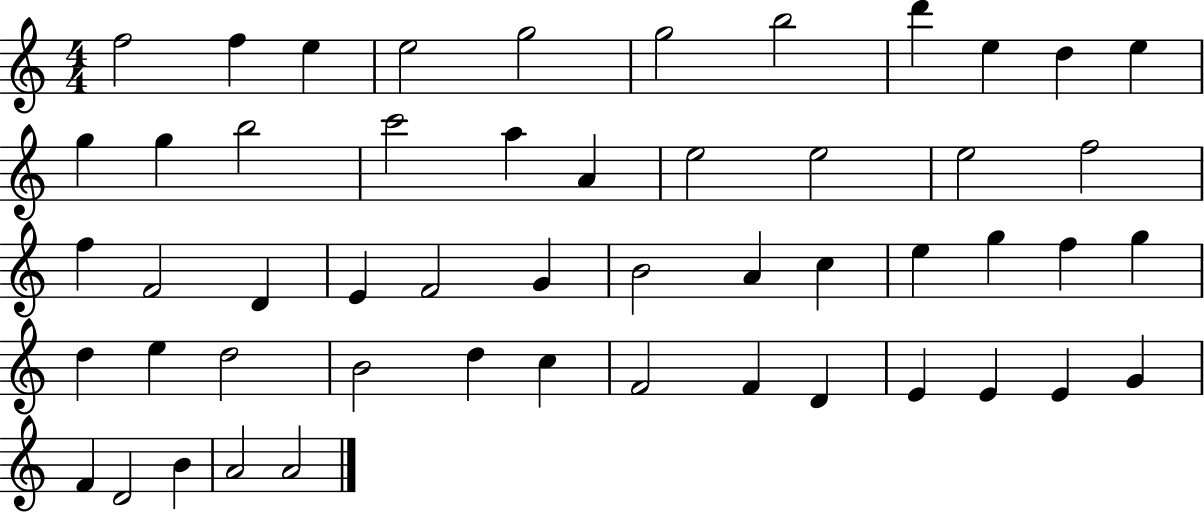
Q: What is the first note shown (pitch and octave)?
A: F5